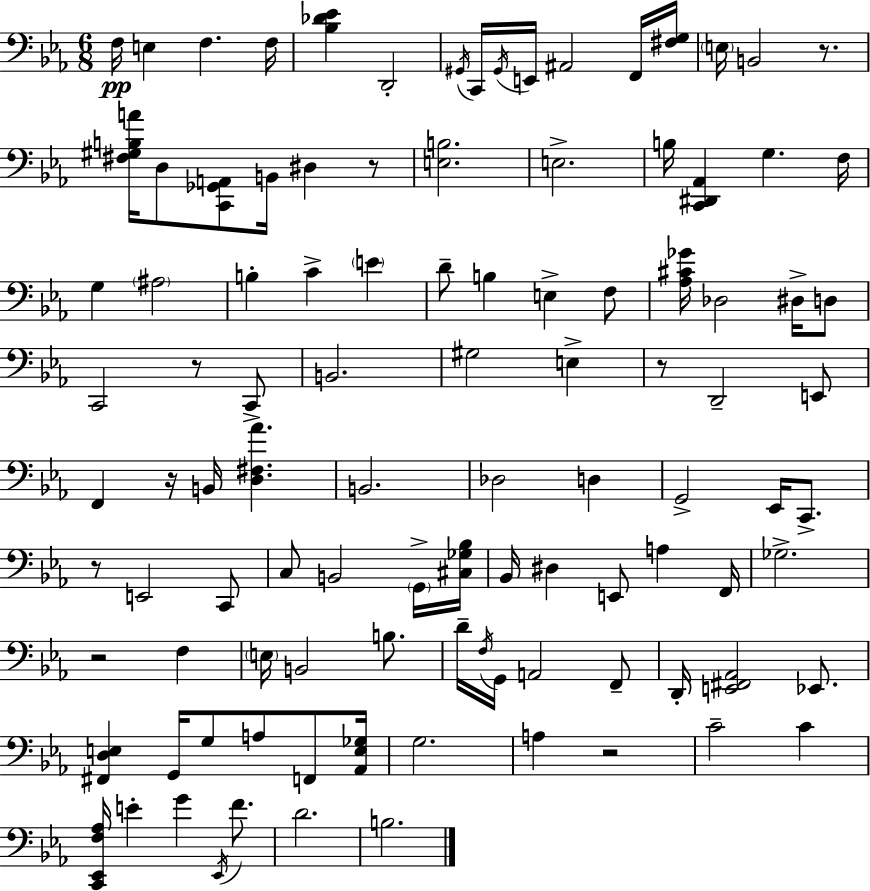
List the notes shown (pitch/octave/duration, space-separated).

F3/s E3/q F3/q. F3/s [Bb3,Db4,Eb4]/q D2/h {G#2/s} C2/s {G#2/s} E2/s A#2/h F2/s [F#3,G3]/s E3/s B2/h R/e. [F#3,G#3,B3,A4]/s D3/e [C2,Gb2,A2]/e B2/s D#3/q R/e [E3,B3]/h. E3/h. B3/s [C2,D#2,Ab2]/q G3/q. F3/s G3/q A#3/h B3/q C4/q E4/q D4/e B3/q E3/q F3/e [Ab3,C#4,Gb4]/s Db3/h D#3/s D3/e C2/h R/e C2/e B2/h. G#3/h E3/q R/e D2/h E2/e F2/q R/s B2/s [D3,F#3,Ab4]/q. B2/h. Db3/h D3/q G2/h Eb2/s C2/e. R/e E2/h C2/e C3/e B2/h G2/s [C#3,Gb3,Bb3]/s Bb2/s D#3/q E2/e A3/q F2/s Gb3/h. R/h F3/q E3/s B2/h B3/e. D4/s {F3/s} G2/s A2/h F2/e D2/s [E2,F#2,Ab2]/h Eb2/e. [F#2,D3,E3]/q G2/s G3/e A3/e F2/e [Ab2,E3,Gb3]/s G3/h. A3/q R/h C4/h C4/q [C2,Eb2,F3,Ab3]/s E4/q G4/q {Eb2/s} F4/e. D4/h. B3/h.